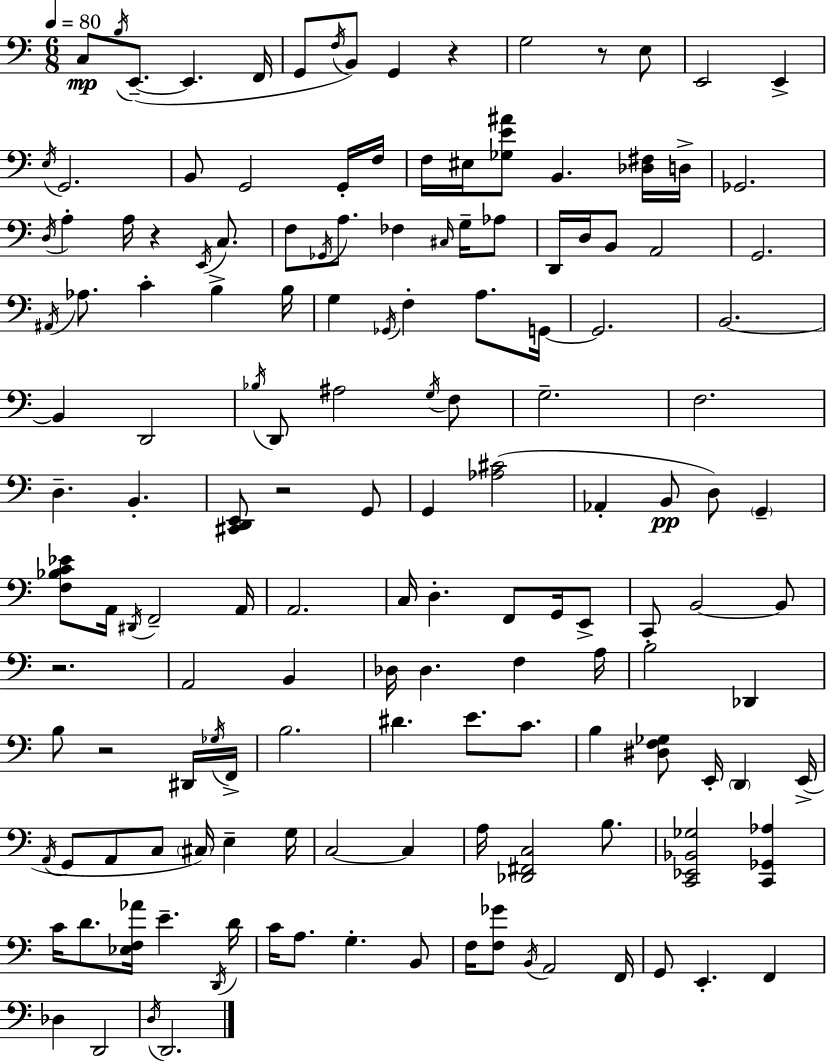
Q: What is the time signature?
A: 6/8